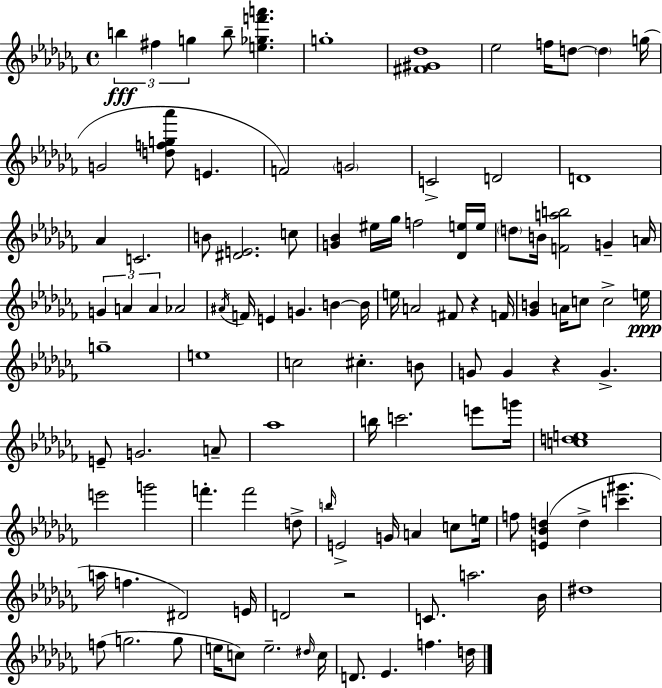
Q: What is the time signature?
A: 4/4